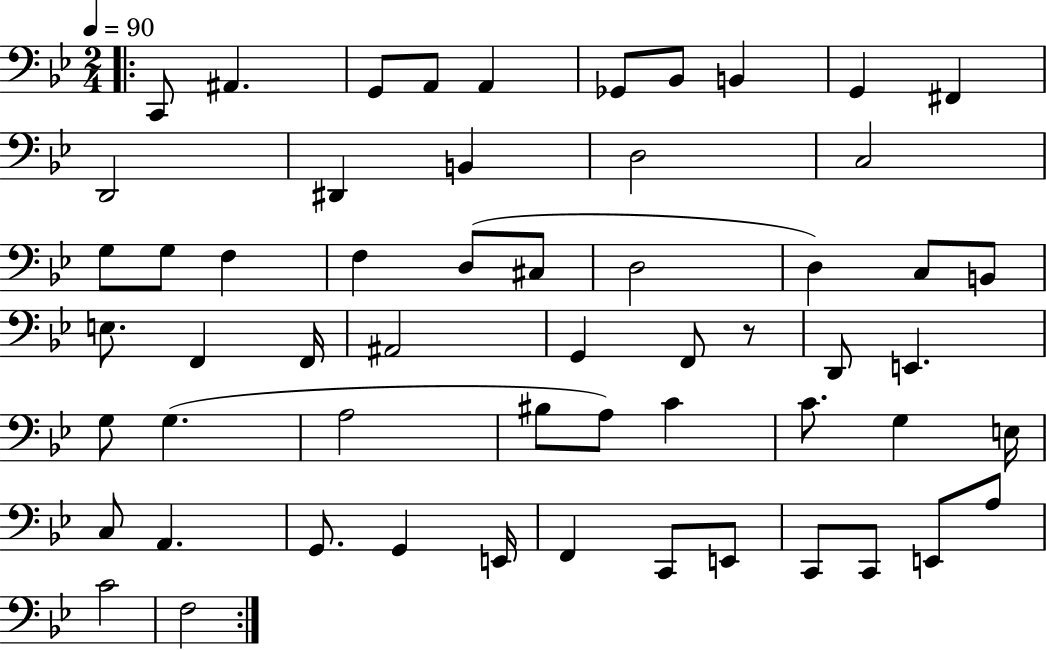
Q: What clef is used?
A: bass